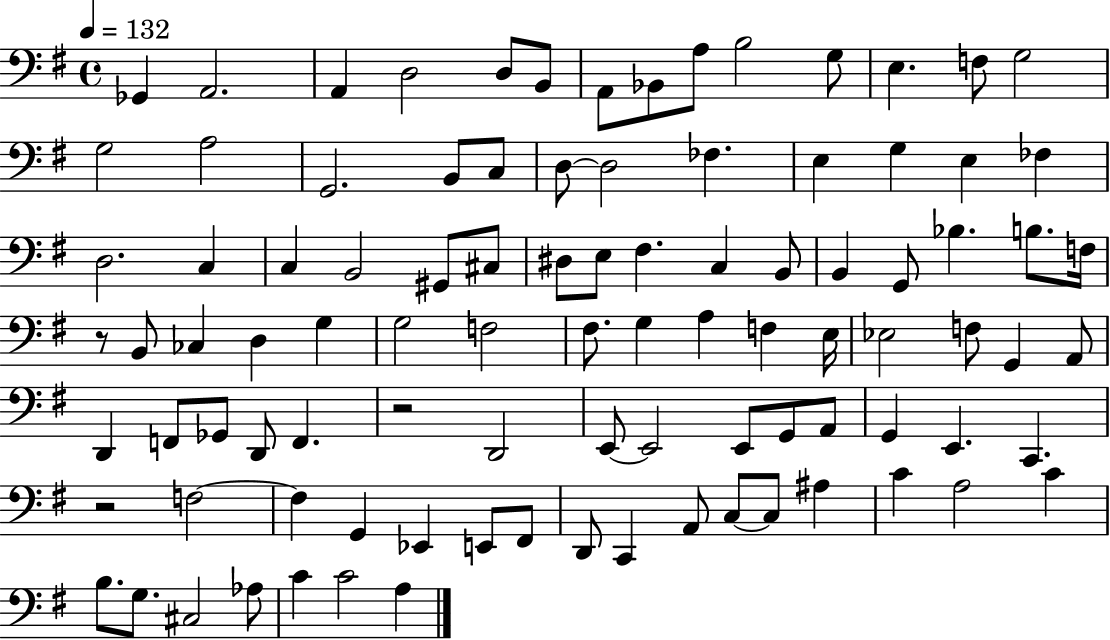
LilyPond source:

{
  \clef bass
  \time 4/4
  \defaultTimeSignature
  \key g \major
  \tempo 4 = 132
  ges,4 a,2. | a,4 d2 d8 b,8 | a,8 bes,8 a8 b2 g8 | e4. f8 g2 | \break g2 a2 | g,2. b,8 c8 | d8~ d2 fes4. | e4 g4 e4 fes4 | \break d2. c4 | c4 b,2 gis,8 cis8 | dis8 e8 fis4. c4 b,8 | b,4 g,8 bes4. b8. f16 | \break r8 b,8 ces4 d4 g4 | g2 f2 | fis8. g4 a4 f4 e16 | ees2 f8 g,4 a,8 | \break d,4 f,8 ges,8 d,8 f,4. | r2 d,2 | e,8~ e,2 e,8 g,8 a,8 | g,4 e,4. c,4. | \break r2 f2~ | f4 g,4 ees,4 e,8 fis,8 | d,8 c,4 a,8 c8~ c8 ais4 | c'4 a2 c'4 | \break b8. g8. cis2 aes8 | c'4 c'2 a4 | \bar "|."
}